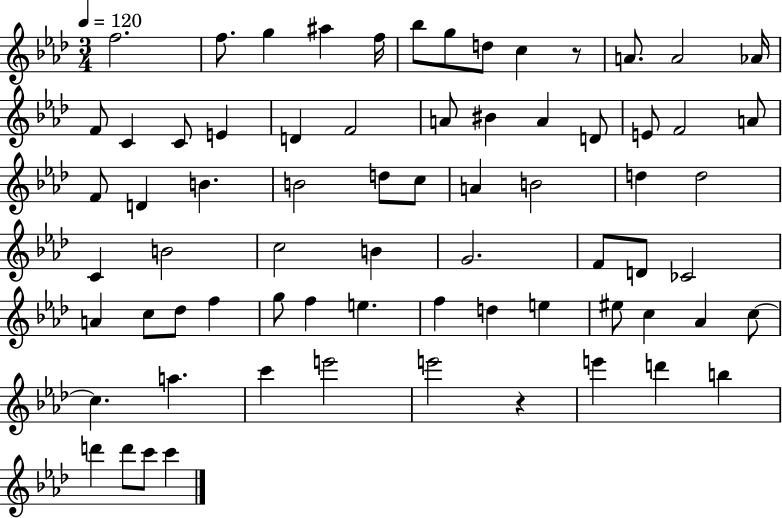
{
  \clef treble
  \numericTimeSignature
  \time 3/4
  \key aes \major
  \tempo 4 = 120
  f''2. | f''8. g''4 ais''4 f''16 | bes''8 g''8 d''8 c''4 r8 | a'8. a'2 aes'16 | \break f'8 c'4 c'8 e'4 | d'4 f'2 | a'8 bis'4 a'4 d'8 | e'8 f'2 a'8 | \break f'8 d'4 b'4. | b'2 d''8 c''8 | a'4 b'2 | d''4 d''2 | \break c'4 b'2 | c''2 b'4 | g'2. | f'8 d'8 ces'2 | \break a'4 c''8 des''8 f''4 | g''8 f''4 e''4. | f''4 d''4 e''4 | eis''8 c''4 aes'4 c''8~ | \break c''4. a''4. | c'''4 e'''2 | e'''2 r4 | e'''4 d'''4 b''4 | \break d'''4 d'''8 c'''8 c'''4 | \bar "|."
}